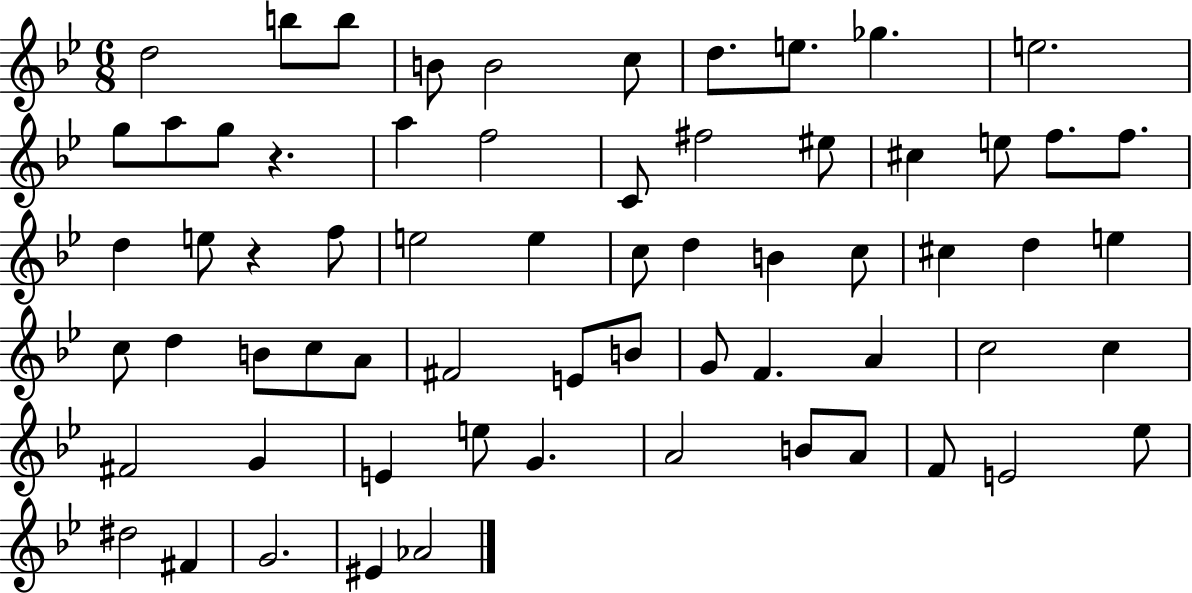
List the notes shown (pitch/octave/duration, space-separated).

D5/h B5/e B5/e B4/e B4/h C5/e D5/e. E5/e. Gb5/q. E5/h. G5/e A5/e G5/e R/q. A5/q F5/h C4/e F#5/h E#5/e C#5/q E5/e F5/e. F5/e. D5/q E5/e R/q F5/e E5/h E5/q C5/e D5/q B4/q C5/e C#5/q D5/q E5/q C5/e D5/q B4/e C5/e A4/e F#4/h E4/e B4/e G4/e F4/q. A4/q C5/h C5/q F#4/h G4/q E4/q E5/e G4/q. A4/h B4/e A4/e F4/e E4/h Eb5/e D#5/h F#4/q G4/h. E#4/q Ab4/h